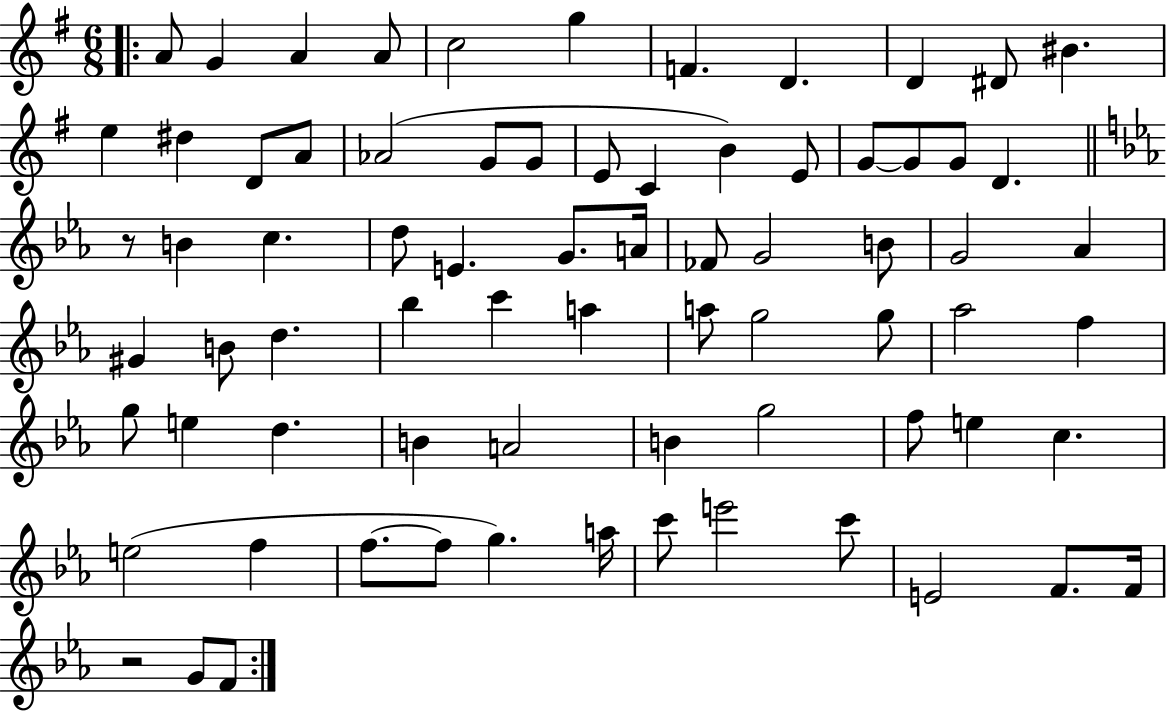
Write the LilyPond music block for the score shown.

{
  \clef treble
  \numericTimeSignature
  \time 6/8
  \key g \major
  \repeat volta 2 { \bar ".|:" a'8 g'4 a'4 a'8 | c''2 g''4 | f'4. d'4. | d'4 dis'8 bis'4. | \break e''4 dis''4 d'8 a'8 | aes'2( g'8 g'8 | e'8 c'4 b'4) e'8 | g'8~ g'8 g'8 d'4. | \break \bar "||" \break \key c \minor r8 b'4 c''4. | d''8 e'4. g'8. a'16 | fes'8 g'2 b'8 | g'2 aes'4 | \break gis'4 b'8 d''4. | bes''4 c'''4 a''4 | a''8 g''2 g''8 | aes''2 f''4 | \break g''8 e''4 d''4. | b'4 a'2 | b'4 g''2 | f''8 e''4 c''4. | \break e''2( f''4 | f''8.~ f''8 g''4.) a''16 | c'''8 e'''2 c'''8 | e'2 f'8. f'16 | \break r2 g'8 f'8 | }
}